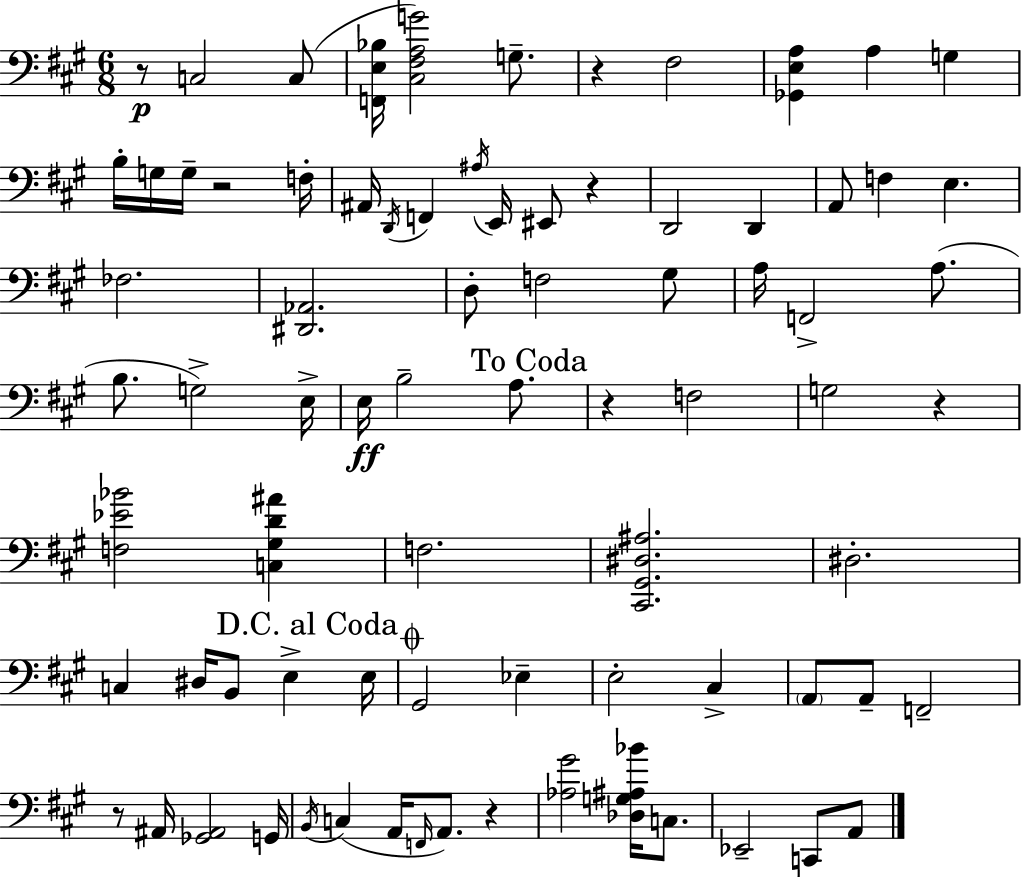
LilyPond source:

{
  \clef bass
  \numericTimeSignature
  \time 6/8
  \key a \major
  r8\p c2 c8( | <f, e bes>16 <cis fis a g'>2) g8.-- | r4 fis2 | <ges, e a>4 a4 g4 | \break b16-. g16 g16-- r2 f16-. | ais,16 \acciaccatura { d,16 } f,4 \acciaccatura { ais16 } e,16 eis,8 r4 | d,2 d,4 | a,8 f4 e4. | \break fes2. | <dis, aes,>2. | d8-. f2 gis8 | a16 f,2-> a8.( | \break b8. g2->) e16-> | e16\ff b2-- a8. | \once \override Score.RehearsalMark.break-visibility = #begin-of-line-invisible \once \override Score.RehearsalMark.self-alignment-X = #RIGHT \mark "To Coda" r4 f2 | g2 r4 | \break <f ees' bes'>2 <c gis d' ais'>4 | f2. | <cis, gis, dis ais>2. | dis2.-. | \break c4 dis16 b,8 e4-> e16 | \once \override Score.RehearsalMark.break-visibility = #begin-of-line-invisible \once \override Score.RehearsalMark.self-alignment-X = #RIGHT \mark "D.C. al Coda" <>^\markup { \musicglyph "scripts.coda" } gis,2 ees4-- | e2-. cis4-> | \parenthesize a,8 a,8-- f,2-- | \break r8 ais,16 <ges, ais,>2 g,16 | \acciaccatura { b,16 }( c4 a,16 \grace { f,16 } a,8.) r4 | <aes gis'>2 <des g ais bes'>16 c8. | ees,2-- c,8 a,8 | \break \bar "|."
}